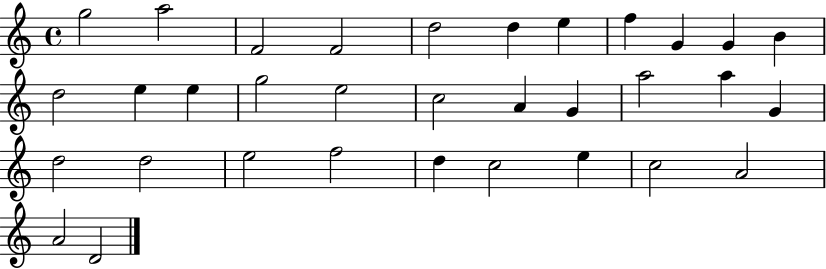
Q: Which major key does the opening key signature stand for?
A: C major